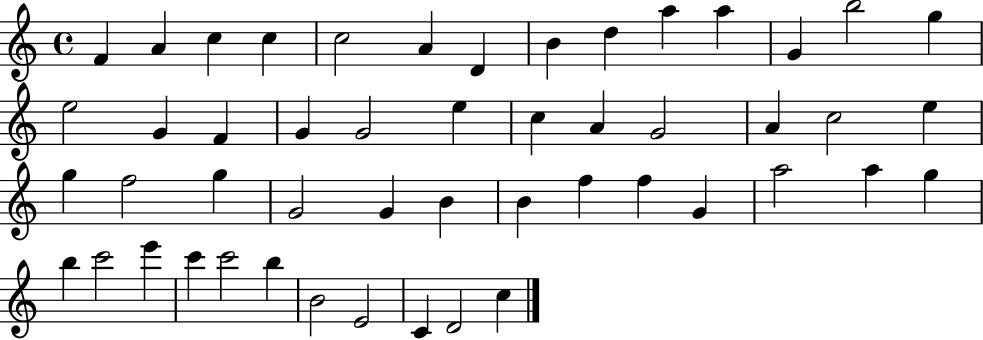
{
  \clef treble
  \time 4/4
  \defaultTimeSignature
  \key c \major
  f'4 a'4 c''4 c''4 | c''2 a'4 d'4 | b'4 d''4 a''4 a''4 | g'4 b''2 g''4 | \break e''2 g'4 f'4 | g'4 g'2 e''4 | c''4 a'4 g'2 | a'4 c''2 e''4 | \break g''4 f''2 g''4 | g'2 g'4 b'4 | b'4 f''4 f''4 g'4 | a''2 a''4 g''4 | \break b''4 c'''2 e'''4 | c'''4 c'''2 b''4 | b'2 e'2 | c'4 d'2 c''4 | \break \bar "|."
}